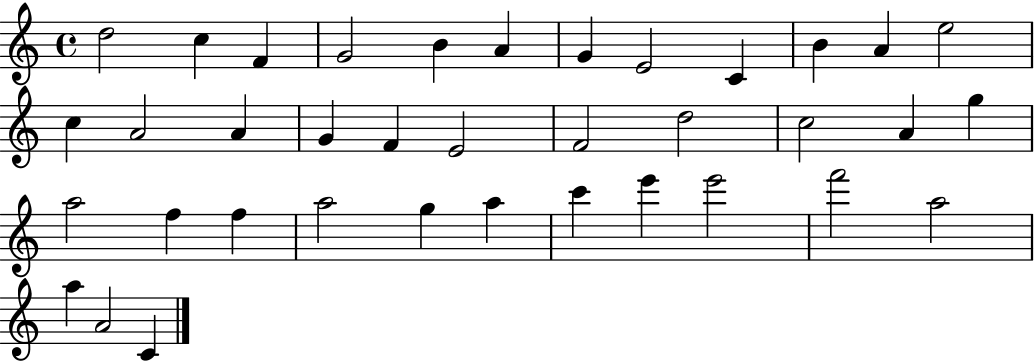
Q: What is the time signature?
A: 4/4